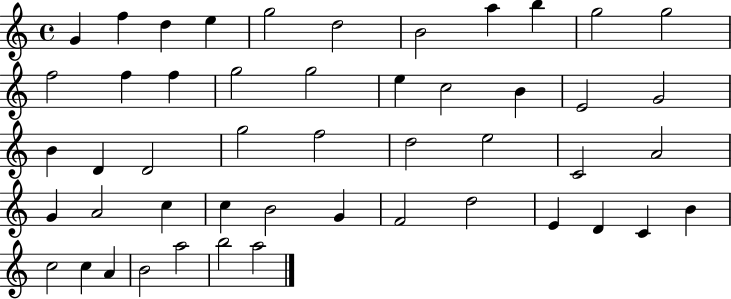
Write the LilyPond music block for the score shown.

{
  \clef treble
  \time 4/4
  \defaultTimeSignature
  \key c \major
  g'4 f''4 d''4 e''4 | g''2 d''2 | b'2 a''4 b''4 | g''2 g''2 | \break f''2 f''4 f''4 | g''2 g''2 | e''4 c''2 b'4 | e'2 g'2 | \break b'4 d'4 d'2 | g''2 f''2 | d''2 e''2 | c'2 a'2 | \break g'4 a'2 c''4 | c''4 b'2 g'4 | f'2 d''2 | e'4 d'4 c'4 b'4 | \break c''2 c''4 a'4 | b'2 a''2 | b''2 a''2 | \bar "|."
}